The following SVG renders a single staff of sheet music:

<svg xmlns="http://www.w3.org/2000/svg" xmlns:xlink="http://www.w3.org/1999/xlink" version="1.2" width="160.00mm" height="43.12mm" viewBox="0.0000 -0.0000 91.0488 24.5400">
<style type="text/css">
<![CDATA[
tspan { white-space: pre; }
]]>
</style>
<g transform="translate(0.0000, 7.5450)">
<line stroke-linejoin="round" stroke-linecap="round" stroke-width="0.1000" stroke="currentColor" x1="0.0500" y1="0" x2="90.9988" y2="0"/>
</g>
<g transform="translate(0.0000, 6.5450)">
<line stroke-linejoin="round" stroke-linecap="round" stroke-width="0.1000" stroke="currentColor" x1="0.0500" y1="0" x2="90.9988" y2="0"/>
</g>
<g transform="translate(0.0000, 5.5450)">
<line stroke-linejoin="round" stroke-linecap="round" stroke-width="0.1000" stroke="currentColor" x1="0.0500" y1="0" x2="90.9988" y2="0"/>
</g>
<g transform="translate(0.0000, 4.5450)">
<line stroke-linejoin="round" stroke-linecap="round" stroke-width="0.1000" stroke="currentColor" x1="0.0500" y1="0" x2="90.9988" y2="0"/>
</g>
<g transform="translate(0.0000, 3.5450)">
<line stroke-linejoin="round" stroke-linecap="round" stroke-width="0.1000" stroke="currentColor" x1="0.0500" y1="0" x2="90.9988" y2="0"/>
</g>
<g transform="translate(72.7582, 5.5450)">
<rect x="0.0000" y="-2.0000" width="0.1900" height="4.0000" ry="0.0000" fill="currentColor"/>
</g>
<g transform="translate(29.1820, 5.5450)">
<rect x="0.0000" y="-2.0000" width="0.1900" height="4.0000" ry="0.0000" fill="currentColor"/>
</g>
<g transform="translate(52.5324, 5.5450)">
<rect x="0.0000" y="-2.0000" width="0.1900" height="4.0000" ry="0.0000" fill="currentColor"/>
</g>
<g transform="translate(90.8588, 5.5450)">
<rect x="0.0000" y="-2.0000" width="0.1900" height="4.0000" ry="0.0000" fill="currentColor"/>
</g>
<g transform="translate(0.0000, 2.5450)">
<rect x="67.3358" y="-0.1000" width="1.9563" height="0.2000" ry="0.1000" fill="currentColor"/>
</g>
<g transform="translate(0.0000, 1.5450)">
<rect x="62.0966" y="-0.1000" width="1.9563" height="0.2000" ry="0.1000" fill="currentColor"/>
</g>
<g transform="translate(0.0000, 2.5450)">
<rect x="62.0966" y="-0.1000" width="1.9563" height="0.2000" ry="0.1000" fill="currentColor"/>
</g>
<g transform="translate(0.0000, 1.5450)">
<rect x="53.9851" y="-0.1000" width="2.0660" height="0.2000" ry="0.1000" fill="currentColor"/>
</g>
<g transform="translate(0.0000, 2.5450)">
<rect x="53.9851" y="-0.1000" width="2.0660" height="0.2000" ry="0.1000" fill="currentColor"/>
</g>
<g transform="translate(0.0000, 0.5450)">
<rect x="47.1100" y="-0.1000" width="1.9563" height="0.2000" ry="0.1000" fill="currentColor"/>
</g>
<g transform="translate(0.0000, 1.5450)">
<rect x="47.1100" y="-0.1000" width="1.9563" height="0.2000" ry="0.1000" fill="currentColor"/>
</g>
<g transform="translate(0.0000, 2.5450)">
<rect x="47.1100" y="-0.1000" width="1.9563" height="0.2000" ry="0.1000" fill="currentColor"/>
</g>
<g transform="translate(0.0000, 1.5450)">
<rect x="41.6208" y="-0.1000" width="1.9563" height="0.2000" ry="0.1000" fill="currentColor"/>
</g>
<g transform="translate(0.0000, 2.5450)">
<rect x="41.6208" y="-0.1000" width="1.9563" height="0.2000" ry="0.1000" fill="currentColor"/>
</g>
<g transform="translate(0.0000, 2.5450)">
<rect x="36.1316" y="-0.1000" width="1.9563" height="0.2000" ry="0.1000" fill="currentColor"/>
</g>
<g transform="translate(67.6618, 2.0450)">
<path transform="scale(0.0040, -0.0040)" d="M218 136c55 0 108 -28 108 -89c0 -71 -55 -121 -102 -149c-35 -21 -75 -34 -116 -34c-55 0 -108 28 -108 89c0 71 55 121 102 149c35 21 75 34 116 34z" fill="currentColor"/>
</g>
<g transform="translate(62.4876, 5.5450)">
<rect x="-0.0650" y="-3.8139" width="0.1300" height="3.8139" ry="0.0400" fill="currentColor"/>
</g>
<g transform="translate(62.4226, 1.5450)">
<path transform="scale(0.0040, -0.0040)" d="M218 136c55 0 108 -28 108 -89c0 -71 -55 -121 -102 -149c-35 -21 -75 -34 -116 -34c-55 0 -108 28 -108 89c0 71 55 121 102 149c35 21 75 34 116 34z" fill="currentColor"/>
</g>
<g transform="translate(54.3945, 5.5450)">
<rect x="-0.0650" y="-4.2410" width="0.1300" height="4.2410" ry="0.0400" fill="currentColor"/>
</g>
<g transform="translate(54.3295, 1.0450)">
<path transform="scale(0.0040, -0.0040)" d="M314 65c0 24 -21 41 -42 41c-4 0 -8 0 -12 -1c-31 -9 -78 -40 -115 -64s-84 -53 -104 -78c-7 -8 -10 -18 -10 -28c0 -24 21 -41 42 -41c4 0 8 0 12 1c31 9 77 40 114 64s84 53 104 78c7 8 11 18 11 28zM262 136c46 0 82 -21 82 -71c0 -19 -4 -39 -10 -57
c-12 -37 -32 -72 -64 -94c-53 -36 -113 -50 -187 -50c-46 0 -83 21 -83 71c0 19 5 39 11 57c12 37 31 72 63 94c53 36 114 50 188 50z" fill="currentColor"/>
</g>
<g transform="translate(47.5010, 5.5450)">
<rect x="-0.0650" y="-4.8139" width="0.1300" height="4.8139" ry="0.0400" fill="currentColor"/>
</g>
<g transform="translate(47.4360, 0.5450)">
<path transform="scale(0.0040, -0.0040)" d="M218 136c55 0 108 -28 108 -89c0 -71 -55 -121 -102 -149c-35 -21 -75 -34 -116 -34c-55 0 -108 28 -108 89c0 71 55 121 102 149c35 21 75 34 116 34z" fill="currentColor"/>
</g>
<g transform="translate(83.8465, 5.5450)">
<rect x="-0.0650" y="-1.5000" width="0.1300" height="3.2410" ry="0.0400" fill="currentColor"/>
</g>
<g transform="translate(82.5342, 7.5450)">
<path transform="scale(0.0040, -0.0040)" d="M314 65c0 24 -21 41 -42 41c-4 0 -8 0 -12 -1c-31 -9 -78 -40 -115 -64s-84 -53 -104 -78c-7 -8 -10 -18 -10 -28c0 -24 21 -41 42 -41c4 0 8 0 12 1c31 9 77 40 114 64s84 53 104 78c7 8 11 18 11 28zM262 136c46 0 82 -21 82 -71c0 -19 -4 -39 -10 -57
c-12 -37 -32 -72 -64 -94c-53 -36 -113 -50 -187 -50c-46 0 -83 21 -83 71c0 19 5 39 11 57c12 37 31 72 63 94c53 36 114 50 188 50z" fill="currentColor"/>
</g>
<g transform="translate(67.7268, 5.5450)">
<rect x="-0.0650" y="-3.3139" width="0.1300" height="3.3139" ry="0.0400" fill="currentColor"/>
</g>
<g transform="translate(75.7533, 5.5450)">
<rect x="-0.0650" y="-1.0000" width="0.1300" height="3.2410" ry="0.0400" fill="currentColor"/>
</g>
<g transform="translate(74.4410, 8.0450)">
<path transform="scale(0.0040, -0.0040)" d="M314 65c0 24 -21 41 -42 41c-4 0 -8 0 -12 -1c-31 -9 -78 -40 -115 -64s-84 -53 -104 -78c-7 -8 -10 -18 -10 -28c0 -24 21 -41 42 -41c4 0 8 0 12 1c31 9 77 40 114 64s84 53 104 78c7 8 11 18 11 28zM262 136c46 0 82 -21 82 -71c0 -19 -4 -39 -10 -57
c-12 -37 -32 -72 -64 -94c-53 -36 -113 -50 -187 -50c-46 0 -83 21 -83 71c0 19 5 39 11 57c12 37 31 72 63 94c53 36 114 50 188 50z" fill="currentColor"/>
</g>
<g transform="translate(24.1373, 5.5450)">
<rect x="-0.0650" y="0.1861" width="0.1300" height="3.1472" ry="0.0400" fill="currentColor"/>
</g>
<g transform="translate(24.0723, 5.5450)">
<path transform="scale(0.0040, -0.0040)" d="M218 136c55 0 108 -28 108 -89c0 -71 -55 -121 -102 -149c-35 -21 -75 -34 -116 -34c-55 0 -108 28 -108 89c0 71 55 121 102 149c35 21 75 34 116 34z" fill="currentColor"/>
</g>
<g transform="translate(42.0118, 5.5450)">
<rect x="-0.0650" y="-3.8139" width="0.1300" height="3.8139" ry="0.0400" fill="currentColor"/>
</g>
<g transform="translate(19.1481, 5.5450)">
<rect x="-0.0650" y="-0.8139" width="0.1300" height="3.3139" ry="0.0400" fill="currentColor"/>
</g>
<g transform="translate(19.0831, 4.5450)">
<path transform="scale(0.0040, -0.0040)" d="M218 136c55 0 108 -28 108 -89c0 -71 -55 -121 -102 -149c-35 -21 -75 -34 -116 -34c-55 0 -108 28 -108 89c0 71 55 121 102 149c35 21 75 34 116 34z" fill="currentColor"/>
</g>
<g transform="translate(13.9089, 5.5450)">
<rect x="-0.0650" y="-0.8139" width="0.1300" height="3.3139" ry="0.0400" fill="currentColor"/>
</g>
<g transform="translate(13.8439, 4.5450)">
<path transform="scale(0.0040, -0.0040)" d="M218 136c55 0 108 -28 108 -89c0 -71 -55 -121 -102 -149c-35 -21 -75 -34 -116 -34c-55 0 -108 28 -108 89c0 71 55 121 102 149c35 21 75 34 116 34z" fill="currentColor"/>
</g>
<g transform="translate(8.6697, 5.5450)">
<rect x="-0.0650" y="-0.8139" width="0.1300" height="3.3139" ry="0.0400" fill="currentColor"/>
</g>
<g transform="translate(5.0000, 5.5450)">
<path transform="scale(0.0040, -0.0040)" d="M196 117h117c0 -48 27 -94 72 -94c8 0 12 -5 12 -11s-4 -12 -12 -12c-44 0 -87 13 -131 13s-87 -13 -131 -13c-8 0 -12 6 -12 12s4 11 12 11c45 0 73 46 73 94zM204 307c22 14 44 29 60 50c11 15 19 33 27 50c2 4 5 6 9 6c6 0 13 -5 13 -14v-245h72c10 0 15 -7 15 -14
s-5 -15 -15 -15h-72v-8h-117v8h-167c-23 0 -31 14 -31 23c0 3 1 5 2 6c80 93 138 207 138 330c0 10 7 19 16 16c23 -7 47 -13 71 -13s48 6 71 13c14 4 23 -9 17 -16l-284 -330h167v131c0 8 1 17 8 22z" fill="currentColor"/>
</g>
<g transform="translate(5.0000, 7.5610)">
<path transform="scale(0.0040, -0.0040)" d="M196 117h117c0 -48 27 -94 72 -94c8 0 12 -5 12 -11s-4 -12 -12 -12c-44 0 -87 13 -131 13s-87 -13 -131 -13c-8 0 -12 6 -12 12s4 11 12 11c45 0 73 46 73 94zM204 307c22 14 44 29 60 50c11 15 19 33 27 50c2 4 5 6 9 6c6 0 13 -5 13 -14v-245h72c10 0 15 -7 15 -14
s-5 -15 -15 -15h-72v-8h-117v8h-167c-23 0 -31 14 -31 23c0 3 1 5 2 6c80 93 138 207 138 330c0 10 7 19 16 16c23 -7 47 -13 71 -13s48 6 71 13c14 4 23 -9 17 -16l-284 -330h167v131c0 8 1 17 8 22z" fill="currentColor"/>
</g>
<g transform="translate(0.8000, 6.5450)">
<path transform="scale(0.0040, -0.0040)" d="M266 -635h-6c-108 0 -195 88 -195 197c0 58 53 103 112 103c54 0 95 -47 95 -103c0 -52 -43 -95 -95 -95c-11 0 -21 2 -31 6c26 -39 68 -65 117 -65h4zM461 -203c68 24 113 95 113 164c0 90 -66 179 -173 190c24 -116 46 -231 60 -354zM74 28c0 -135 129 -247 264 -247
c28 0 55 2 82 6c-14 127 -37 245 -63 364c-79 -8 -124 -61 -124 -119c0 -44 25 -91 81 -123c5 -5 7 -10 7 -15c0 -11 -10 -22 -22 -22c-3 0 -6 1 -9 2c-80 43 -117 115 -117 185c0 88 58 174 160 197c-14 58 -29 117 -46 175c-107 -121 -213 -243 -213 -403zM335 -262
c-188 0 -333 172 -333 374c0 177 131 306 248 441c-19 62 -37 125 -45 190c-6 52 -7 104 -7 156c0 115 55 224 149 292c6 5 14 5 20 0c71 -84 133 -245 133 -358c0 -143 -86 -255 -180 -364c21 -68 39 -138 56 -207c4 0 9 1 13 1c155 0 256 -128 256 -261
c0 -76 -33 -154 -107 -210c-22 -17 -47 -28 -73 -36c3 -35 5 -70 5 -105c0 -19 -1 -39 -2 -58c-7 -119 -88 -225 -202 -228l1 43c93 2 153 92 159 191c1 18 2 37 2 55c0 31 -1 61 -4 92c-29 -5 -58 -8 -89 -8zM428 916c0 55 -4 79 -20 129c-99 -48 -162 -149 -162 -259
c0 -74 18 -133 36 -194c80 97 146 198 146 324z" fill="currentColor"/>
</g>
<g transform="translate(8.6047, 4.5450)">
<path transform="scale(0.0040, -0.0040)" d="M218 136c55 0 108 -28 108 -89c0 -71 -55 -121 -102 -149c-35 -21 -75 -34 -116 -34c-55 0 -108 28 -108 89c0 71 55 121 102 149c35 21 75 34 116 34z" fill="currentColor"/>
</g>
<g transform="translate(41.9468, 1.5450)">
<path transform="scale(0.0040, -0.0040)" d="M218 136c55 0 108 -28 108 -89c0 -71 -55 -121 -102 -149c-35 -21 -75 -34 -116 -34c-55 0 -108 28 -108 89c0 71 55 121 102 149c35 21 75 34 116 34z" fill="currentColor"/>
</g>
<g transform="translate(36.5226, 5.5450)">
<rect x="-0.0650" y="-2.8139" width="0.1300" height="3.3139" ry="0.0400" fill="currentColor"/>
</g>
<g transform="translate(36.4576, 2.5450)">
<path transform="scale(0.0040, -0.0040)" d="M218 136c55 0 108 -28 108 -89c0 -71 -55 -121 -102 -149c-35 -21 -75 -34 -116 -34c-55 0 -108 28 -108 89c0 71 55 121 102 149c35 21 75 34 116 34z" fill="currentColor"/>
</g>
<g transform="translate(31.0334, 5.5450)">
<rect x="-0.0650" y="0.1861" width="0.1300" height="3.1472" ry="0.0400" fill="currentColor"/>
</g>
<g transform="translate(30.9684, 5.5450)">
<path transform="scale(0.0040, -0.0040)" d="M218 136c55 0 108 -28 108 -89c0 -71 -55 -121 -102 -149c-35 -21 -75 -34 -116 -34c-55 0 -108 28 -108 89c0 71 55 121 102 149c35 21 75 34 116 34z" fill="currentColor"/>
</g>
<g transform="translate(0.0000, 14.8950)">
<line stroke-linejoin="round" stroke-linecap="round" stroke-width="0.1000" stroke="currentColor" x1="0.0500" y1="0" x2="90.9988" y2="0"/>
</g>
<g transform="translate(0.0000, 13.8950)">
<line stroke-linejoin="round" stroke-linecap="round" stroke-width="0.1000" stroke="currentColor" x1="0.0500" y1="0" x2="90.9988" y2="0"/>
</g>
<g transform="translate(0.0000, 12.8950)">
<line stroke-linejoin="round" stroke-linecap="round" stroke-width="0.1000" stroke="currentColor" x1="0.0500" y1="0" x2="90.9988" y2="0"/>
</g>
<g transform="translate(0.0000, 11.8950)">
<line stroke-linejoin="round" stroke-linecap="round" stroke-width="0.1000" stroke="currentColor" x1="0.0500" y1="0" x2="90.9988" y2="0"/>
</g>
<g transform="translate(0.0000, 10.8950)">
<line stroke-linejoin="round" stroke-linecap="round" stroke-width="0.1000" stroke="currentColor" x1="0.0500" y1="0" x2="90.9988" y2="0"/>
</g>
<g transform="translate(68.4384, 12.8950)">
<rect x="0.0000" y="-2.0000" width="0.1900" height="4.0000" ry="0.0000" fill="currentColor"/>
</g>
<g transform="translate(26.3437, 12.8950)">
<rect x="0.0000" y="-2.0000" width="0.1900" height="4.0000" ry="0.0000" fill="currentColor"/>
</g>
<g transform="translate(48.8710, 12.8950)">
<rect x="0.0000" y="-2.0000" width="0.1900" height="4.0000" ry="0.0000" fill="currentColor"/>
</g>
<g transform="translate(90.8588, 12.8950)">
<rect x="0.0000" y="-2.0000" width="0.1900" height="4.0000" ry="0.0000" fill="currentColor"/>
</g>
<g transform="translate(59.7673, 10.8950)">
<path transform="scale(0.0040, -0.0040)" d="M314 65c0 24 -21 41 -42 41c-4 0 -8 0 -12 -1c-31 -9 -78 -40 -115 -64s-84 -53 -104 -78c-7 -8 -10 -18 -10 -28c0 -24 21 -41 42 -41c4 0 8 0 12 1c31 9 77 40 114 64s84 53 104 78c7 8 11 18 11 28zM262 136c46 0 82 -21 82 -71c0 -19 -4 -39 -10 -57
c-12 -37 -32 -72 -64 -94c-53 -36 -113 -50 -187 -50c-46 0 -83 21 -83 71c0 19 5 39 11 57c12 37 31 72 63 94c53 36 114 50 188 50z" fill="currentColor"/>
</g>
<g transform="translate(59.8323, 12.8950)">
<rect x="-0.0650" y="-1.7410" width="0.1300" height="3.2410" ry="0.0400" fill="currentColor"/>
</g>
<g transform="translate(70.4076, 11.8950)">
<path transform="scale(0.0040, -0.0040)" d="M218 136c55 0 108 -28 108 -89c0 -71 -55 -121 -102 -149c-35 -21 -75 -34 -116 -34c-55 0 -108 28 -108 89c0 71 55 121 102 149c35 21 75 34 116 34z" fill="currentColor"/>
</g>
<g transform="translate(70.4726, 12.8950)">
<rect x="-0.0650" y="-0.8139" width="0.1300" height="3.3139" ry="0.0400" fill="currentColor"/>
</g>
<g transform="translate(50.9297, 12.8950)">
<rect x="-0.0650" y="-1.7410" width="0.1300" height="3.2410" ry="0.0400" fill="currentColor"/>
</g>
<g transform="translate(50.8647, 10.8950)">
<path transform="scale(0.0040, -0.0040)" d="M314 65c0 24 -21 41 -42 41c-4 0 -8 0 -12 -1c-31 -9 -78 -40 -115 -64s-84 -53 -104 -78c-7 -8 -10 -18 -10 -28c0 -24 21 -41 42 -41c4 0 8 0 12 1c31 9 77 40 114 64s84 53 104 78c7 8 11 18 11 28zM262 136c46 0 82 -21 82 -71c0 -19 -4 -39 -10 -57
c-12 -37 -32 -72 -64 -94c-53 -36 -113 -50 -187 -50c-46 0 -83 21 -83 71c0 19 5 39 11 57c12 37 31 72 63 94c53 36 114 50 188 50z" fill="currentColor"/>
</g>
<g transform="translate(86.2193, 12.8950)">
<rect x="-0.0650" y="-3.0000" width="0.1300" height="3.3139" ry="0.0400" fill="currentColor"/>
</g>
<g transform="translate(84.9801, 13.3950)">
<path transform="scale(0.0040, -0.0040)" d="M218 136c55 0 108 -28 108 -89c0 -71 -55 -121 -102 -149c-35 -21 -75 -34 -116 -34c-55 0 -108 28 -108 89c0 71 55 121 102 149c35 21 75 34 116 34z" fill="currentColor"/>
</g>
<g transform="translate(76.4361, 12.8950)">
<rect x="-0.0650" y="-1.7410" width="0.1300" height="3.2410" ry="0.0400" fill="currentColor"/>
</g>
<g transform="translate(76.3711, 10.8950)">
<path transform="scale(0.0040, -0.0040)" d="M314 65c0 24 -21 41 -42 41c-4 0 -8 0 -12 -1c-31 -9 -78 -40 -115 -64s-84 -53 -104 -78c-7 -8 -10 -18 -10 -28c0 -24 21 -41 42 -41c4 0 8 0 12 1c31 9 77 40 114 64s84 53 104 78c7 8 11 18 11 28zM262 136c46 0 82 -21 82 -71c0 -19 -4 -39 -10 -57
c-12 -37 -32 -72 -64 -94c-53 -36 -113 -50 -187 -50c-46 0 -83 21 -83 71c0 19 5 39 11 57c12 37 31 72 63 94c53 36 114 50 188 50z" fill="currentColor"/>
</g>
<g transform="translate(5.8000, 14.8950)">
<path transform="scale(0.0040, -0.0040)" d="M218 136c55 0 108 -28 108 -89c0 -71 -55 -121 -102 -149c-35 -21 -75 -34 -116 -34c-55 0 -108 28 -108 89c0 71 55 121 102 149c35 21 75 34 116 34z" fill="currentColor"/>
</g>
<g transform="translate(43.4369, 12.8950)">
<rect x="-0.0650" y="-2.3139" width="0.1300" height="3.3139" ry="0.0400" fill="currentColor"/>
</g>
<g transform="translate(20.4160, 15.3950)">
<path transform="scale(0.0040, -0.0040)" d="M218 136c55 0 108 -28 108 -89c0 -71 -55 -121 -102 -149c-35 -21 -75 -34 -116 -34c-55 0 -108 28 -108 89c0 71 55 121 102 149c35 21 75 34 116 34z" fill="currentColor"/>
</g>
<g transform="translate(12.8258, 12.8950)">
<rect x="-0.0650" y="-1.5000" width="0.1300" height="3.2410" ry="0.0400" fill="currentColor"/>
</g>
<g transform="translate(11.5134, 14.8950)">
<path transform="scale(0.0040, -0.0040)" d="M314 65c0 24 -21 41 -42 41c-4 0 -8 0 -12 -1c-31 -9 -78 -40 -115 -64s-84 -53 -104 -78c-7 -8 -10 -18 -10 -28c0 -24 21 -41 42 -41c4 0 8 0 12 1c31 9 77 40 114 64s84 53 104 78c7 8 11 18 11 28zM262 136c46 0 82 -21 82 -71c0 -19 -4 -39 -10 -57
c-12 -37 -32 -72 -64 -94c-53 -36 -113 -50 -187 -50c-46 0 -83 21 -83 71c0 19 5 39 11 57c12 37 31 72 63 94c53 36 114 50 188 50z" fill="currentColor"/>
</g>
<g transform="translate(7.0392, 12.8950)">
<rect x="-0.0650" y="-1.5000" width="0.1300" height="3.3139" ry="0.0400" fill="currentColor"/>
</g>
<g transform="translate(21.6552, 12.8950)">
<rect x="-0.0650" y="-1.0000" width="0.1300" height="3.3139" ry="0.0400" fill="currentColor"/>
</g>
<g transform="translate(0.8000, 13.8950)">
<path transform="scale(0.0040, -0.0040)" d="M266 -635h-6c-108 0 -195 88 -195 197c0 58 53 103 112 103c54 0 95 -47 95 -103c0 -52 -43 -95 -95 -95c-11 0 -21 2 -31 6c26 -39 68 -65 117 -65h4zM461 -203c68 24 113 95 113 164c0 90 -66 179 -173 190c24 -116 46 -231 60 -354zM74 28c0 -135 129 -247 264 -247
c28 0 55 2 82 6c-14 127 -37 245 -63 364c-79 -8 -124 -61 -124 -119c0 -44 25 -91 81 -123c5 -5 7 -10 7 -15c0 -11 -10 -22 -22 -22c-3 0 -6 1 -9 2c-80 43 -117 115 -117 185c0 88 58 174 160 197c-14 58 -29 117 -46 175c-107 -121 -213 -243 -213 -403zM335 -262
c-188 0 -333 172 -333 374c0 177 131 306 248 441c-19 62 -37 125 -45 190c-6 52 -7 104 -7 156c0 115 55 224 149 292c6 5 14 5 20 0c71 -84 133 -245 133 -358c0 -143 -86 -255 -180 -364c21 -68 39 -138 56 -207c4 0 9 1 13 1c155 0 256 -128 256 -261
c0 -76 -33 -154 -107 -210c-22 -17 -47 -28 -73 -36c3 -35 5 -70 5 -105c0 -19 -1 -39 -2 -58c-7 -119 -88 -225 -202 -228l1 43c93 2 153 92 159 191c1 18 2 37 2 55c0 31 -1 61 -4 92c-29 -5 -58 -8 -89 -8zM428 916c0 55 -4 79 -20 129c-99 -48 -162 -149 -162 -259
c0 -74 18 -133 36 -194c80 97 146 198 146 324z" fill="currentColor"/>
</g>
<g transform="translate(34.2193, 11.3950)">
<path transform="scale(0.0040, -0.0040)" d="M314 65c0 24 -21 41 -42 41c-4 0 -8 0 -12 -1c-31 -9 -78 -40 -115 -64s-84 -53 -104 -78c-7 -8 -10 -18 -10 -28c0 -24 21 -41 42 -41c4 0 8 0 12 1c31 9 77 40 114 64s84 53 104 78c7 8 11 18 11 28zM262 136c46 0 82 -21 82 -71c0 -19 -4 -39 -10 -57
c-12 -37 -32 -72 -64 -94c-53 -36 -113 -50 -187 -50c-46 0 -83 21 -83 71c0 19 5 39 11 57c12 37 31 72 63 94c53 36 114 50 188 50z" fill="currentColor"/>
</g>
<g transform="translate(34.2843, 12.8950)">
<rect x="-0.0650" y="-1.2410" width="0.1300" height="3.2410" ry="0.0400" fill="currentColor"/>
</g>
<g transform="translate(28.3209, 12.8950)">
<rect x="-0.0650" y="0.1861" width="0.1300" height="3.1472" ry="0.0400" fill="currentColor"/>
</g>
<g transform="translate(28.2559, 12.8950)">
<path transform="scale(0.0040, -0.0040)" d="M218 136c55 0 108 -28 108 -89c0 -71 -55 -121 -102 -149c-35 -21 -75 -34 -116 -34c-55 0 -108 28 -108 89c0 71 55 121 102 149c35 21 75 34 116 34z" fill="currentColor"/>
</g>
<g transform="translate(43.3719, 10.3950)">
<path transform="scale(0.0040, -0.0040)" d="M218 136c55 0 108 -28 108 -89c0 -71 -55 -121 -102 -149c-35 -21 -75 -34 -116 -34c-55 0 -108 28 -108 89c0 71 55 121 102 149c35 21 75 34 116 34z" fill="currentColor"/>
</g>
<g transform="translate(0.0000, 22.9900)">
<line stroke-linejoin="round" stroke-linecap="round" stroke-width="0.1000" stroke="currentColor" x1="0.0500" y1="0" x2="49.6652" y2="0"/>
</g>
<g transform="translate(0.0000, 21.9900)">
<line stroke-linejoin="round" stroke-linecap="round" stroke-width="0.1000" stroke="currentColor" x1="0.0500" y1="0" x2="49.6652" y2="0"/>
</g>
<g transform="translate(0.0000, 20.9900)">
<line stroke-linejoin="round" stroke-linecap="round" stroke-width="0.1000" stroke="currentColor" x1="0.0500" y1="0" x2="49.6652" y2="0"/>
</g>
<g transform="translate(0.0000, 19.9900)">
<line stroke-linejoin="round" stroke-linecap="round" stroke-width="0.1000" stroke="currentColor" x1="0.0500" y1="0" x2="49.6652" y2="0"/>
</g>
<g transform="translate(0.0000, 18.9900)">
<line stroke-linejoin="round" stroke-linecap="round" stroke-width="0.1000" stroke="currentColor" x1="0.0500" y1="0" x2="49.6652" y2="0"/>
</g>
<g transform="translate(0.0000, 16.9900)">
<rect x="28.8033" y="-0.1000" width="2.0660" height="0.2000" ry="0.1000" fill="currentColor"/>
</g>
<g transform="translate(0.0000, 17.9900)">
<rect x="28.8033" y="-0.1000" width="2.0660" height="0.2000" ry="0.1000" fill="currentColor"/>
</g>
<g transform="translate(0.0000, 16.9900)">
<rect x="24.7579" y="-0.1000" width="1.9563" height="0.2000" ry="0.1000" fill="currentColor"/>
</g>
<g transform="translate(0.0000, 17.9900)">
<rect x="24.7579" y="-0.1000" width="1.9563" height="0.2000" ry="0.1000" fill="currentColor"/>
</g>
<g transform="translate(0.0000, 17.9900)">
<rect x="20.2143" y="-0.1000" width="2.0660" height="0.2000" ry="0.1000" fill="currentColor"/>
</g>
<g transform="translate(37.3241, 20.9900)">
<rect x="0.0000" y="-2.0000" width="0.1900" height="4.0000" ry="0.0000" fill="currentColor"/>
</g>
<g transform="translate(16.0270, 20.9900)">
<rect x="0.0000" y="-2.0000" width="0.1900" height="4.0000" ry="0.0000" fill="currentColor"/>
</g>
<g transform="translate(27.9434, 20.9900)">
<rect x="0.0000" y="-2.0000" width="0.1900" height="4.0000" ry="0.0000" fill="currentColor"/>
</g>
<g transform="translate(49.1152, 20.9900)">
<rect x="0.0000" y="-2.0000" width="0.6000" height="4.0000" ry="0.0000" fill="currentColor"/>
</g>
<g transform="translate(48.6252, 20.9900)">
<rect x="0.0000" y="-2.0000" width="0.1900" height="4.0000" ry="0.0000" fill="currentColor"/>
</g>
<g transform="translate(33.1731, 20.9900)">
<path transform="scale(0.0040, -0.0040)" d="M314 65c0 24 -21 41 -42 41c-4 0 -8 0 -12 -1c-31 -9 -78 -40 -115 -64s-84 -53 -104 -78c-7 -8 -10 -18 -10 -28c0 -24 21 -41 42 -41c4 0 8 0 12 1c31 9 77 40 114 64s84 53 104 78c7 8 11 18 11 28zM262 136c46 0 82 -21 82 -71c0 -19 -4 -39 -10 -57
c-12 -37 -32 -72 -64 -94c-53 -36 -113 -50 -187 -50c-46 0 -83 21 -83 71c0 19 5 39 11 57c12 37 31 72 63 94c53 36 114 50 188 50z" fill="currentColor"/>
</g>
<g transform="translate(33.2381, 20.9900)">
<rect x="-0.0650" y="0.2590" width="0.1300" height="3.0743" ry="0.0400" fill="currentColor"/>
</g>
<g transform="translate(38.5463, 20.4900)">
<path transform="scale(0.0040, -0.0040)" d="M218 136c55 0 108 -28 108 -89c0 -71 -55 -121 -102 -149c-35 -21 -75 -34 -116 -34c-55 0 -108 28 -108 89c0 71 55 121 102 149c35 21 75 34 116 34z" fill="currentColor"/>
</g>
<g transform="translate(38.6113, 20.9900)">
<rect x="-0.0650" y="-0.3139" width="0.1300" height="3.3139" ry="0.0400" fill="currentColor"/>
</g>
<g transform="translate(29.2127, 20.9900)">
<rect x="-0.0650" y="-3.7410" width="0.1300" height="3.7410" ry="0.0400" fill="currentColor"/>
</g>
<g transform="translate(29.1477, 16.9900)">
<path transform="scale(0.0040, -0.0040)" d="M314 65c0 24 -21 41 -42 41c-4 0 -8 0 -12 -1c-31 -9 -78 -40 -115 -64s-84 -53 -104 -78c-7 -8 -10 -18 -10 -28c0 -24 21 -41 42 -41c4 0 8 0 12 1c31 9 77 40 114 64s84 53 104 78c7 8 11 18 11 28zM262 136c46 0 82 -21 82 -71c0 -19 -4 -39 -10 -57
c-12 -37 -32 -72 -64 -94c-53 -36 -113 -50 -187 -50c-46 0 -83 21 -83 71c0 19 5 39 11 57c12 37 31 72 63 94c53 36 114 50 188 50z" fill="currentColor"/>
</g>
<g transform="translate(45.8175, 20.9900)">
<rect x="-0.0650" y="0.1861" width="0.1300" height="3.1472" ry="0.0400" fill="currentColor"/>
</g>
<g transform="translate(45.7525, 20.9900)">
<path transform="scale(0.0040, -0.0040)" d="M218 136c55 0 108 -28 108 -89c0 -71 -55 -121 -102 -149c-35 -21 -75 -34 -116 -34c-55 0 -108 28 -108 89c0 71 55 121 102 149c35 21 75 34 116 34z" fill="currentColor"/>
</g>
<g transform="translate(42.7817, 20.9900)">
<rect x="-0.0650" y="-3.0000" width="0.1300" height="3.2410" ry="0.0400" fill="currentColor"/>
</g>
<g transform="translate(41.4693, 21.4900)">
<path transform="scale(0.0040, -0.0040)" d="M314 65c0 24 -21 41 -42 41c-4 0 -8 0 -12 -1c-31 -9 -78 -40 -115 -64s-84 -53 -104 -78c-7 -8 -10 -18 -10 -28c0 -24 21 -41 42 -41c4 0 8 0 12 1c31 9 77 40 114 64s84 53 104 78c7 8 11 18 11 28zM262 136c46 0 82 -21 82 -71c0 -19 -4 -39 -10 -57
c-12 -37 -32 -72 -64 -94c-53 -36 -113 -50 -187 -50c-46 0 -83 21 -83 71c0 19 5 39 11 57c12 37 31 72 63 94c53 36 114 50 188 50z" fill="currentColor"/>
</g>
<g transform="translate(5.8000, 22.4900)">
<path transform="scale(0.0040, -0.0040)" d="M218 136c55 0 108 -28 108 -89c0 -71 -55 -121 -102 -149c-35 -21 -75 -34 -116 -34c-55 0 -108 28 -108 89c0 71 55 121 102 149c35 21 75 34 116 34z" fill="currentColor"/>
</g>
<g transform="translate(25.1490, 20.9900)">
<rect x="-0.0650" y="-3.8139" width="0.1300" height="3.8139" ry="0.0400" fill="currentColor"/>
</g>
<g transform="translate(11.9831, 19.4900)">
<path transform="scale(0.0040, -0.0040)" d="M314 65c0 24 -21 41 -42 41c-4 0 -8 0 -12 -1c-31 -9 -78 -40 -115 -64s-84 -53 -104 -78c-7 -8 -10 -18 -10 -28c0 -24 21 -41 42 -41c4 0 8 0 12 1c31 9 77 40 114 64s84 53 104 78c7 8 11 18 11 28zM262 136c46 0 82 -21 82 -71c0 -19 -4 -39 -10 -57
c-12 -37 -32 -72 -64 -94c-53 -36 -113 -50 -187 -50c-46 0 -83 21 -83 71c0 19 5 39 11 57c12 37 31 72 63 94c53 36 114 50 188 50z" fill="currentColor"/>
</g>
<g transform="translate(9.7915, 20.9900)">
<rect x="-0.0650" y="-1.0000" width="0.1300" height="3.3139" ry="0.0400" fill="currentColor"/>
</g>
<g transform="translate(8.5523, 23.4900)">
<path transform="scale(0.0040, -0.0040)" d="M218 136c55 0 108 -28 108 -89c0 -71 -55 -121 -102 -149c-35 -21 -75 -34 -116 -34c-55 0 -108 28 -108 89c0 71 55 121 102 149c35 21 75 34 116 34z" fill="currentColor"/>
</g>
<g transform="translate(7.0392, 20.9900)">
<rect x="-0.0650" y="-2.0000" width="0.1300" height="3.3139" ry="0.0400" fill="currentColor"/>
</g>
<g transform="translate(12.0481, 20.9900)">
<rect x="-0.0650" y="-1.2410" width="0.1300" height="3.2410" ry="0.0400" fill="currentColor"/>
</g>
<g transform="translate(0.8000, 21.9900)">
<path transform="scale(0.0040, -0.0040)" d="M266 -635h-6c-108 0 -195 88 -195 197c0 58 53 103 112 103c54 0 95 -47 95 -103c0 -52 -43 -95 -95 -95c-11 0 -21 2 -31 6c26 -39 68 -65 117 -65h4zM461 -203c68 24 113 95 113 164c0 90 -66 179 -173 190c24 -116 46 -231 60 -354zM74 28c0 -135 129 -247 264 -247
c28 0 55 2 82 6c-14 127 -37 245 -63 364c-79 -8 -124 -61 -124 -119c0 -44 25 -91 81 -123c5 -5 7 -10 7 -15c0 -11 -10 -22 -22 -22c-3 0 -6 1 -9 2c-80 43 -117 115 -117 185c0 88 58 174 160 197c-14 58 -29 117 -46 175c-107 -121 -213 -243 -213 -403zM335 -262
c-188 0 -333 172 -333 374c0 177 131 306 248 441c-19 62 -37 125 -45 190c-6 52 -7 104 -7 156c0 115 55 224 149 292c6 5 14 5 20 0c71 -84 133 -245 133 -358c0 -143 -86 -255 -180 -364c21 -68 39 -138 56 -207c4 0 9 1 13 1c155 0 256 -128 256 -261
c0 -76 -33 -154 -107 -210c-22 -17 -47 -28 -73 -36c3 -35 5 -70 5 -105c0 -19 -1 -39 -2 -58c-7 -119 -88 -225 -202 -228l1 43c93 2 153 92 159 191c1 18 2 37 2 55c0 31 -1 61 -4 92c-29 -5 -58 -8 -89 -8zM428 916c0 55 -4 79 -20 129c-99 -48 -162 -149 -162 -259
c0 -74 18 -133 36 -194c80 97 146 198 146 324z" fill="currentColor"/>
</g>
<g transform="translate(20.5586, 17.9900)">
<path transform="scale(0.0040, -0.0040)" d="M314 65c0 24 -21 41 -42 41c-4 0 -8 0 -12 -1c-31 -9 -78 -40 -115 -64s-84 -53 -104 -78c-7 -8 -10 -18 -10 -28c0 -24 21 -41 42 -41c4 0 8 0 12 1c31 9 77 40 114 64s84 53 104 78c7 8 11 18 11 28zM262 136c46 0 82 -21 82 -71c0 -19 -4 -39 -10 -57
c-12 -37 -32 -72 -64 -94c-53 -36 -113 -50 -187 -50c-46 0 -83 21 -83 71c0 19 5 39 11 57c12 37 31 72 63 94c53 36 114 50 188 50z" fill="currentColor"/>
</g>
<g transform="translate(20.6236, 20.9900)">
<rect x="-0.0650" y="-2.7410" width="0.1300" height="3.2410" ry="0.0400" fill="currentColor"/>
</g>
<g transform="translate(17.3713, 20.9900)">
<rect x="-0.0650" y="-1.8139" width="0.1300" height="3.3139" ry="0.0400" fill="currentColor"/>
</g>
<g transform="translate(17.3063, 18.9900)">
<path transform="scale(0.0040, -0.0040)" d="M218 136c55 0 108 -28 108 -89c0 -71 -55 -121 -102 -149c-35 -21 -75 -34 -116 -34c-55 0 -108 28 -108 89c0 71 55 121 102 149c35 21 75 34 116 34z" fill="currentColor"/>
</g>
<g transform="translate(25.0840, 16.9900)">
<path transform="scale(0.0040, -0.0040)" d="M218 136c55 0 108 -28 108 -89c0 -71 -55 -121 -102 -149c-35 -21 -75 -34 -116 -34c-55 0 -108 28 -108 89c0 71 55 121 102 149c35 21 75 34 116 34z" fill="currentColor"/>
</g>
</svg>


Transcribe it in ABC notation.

X:1
T:
M:4/4
L:1/8
K:C
d2 d2 d2 B2 | B2 a2 c'2 e'2 | d'4 c'2 b2 | D4 E4 |
E2 E4 D2 | B2 e4 g2 | f4 f4 | d2 f4 A2 |
F2 D2 e4 | f2 a4 c'2 | c'4 B4 | c2 A4 B2 |]